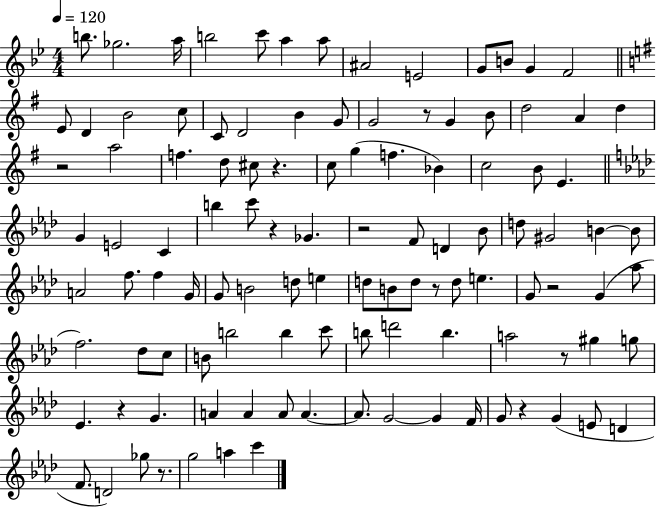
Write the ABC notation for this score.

X:1
T:
M:4/4
L:1/8
Q:1/4=120
K:Bb
=b3/2 _g6 a/2 | =b4 c' a2 a | ^A4 =E4 | G =B G2 F4 ||
K:G
E D2 B4 c | C D4 B2 G | G4 z G2 B | d4 A2 d2 |
z4 a4 | =f3 d ^c z3 | c (g2 =f3 _B2) | c4 B E3 ||
K:Ab
G2 =E4 C2 | =b2 c' z2 _G3 | z4 F =D2 B | =d ^G4 =B2- =B |
=A4 f3/2 f2 G/2 | G =B4 =d =e2 | =d =B =d z =d =e3 | G z4 (G2 a |
f6) d c | =B =b4 =b2 c' | =b =d'4 =b3 | =a4 z ^g2 =g |
E3 z2 G3 | =A2 =A2 =A =A3- | =A3/2 G4- G2 F/2 | G z2 (G2 =E =D2 |
F3/2 =D4) _g z3/2 | g4 =a2 c'2 |]